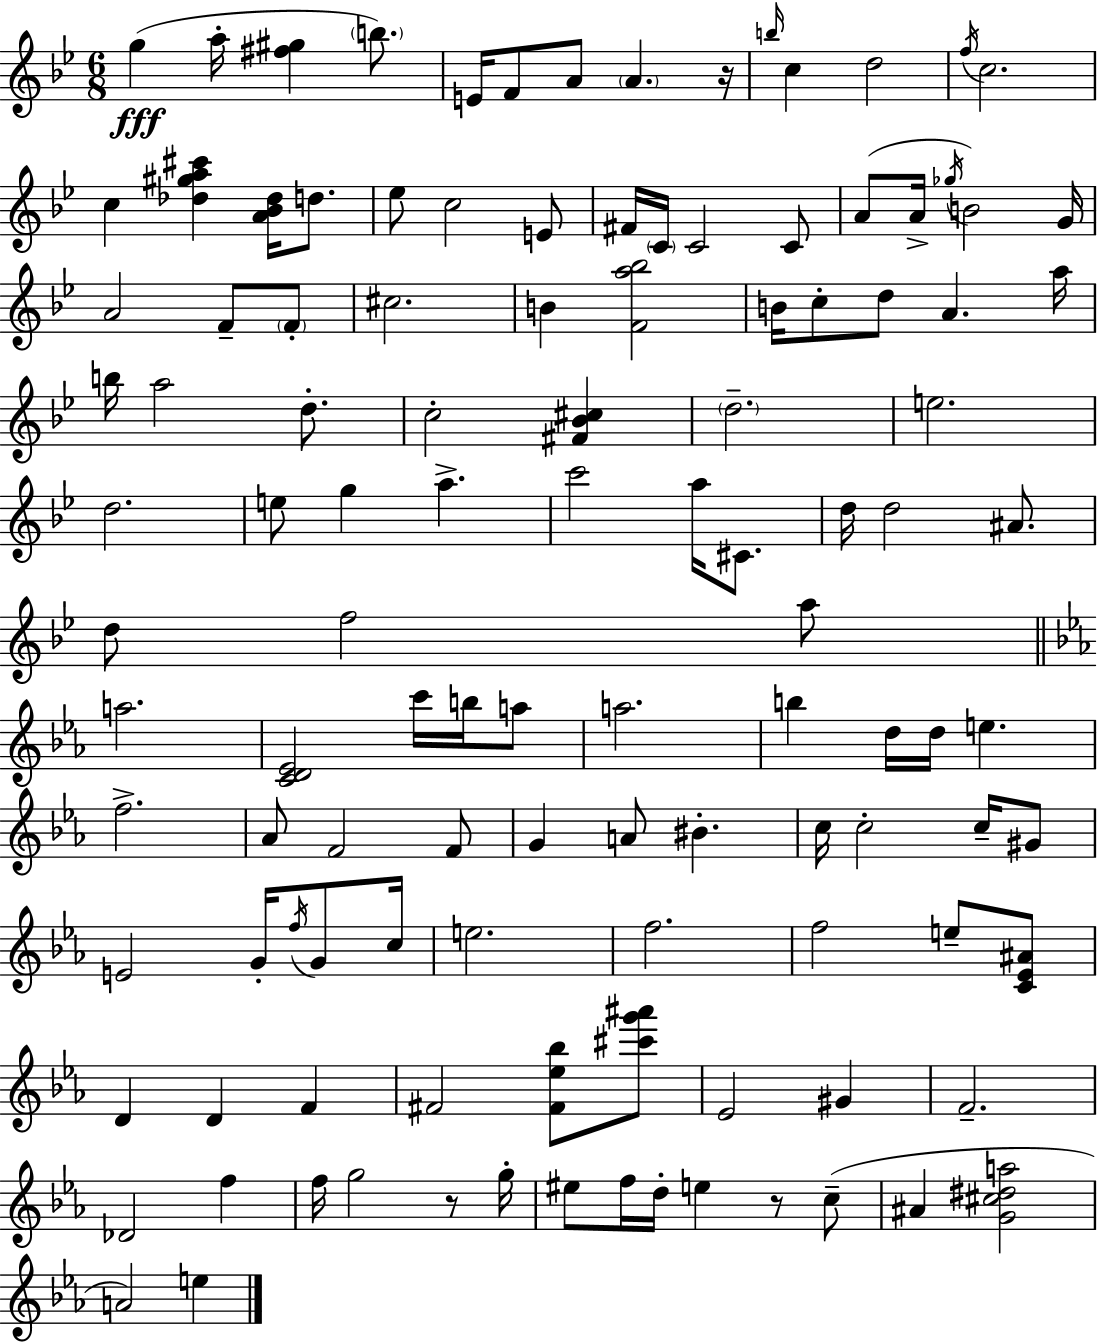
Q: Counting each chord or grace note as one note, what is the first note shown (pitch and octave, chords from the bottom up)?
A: G5